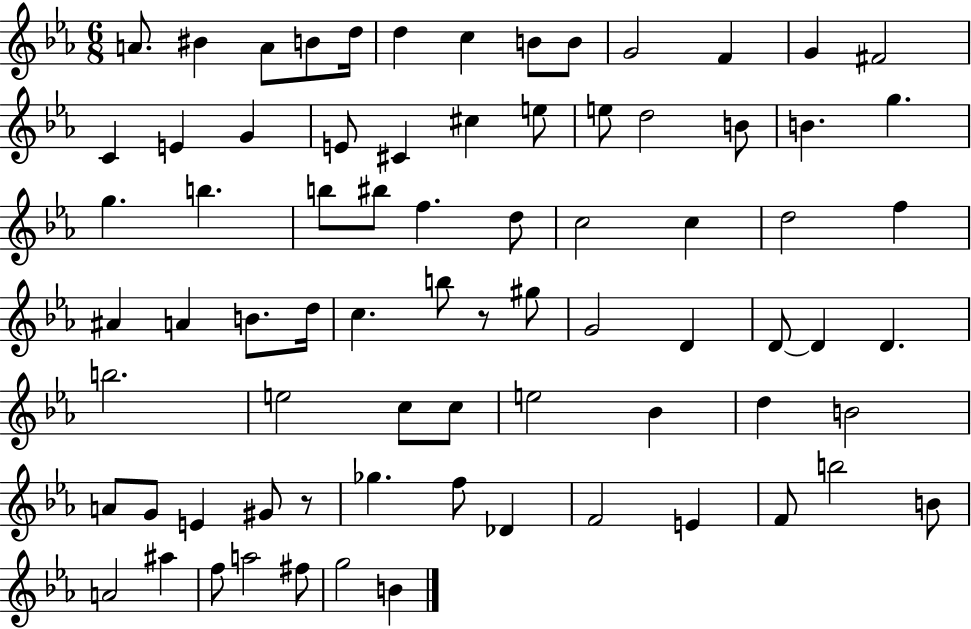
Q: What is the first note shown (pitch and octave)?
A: A4